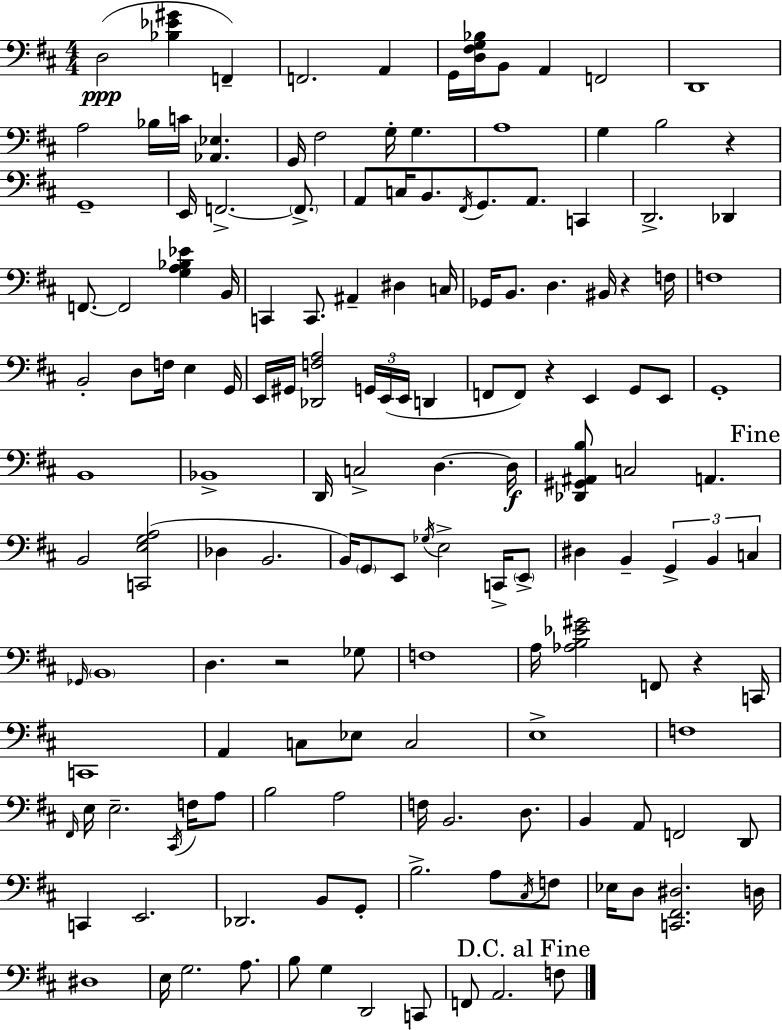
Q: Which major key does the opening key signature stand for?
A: D major